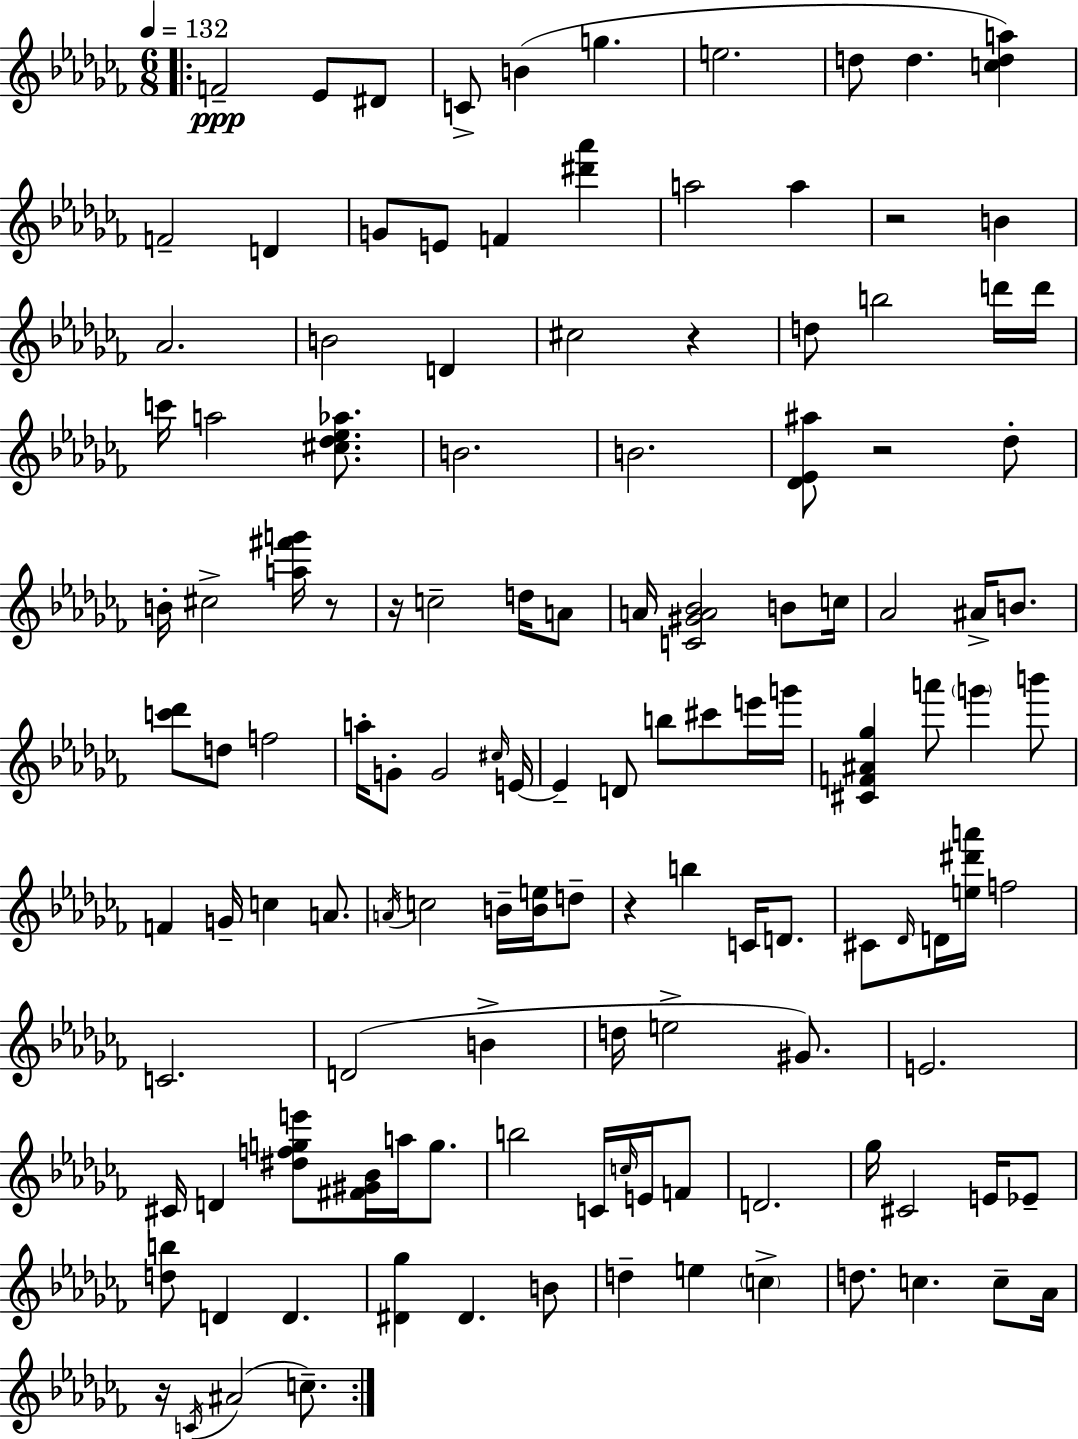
F4/h Eb4/e D#4/e C4/e B4/q G5/q. E5/h. D5/e D5/q. [C5,D5,A5]/q F4/h D4/q G4/e E4/e F4/q [D#6,Ab6]/q A5/h A5/q R/h B4/q Ab4/h. B4/h D4/q C#5/h R/q D5/e B5/h D6/s D6/s C6/s A5/h [C#5,Db5,Eb5,Ab5]/e. B4/h. B4/h. [Db4,Eb4,A#5]/e R/h Db5/e B4/s C#5/h [A5,F#6,G6]/s R/e R/s C5/h D5/s A4/e A4/s [C4,G#4,A4,Bb4]/h B4/e C5/s Ab4/h A#4/s B4/e. [C6,Db6]/e D5/e F5/h A5/s G4/e G4/h {C#5/s} E4/s E4/q D4/e B5/e C#6/e E6/s G6/s [C#4,F4,A#4,Gb5]/q A6/e G6/q B6/e F4/q G4/s C5/q A4/e. {A4/s} C5/h B4/s [B4,E5]/s D5/e R/q B5/q C4/s D4/e. C#4/e {Db4/s} D4/s [E5,D#6,A6]/s F5/h C4/h. D4/h B4/q D5/s E5/h G#4/e. E4/h. C#4/s D4/q [D#5,F5,G5,E6]/e [F#4,G#4,Bb4]/s A5/s G5/e. B5/h C4/s {C5/s} E4/s F4/e D4/h. Gb5/s C#4/h E4/s Eb4/e [D5,B5]/e D4/q D4/q. [D#4,Gb5]/q D#4/q. B4/e D5/q E5/q C5/q D5/e. C5/q. C5/e Ab4/s R/s {C4/s} A#4/h C5/e.